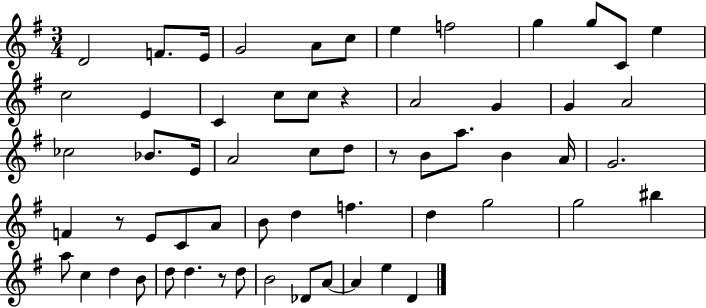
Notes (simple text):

D4/h F4/e. E4/s G4/h A4/e C5/e E5/q F5/h G5/q G5/e C4/e E5/q C5/h E4/q C4/q C5/e C5/e R/q A4/h G4/q G4/q A4/h Cb5/h Bb4/e. E4/s A4/h C5/e D5/e R/e B4/e A5/e. B4/q A4/s G4/h. F4/q R/e E4/e C4/e A4/e B4/e D5/q F5/q. D5/q G5/h G5/h B#5/q A5/e C5/q D5/q B4/e D5/e D5/q. R/e D5/e B4/h Db4/e A4/e A4/q E5/q D4/q